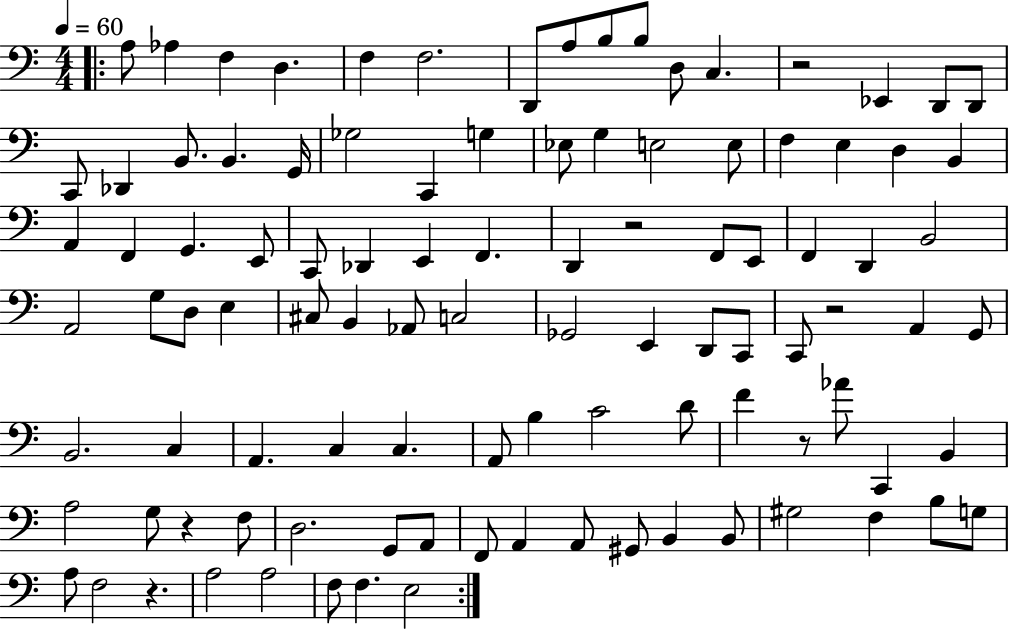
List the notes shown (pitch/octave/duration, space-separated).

A3/e Ab3/q F3/q D3/q. F3/q F3/h. D2/e A3/e B3/e B3/e D3/e C3/q. R/h Eb2/q D2/e D2/e C2/e Db2/q B2/e. B2/q. G2/s Gb3/h C2/q G3/q Eb3/e G3/q E3/h E3/e F3/q E3/q D3/q B2/q A2/q F2/q G2/q. E2/e C2/e Db2/q E2/q F2/q. D2/q R/h F2/e E2/e F2/q D2/q B2/h A2/h G3/e D3/e E3/q C#3/e B2/q Ab2/e C3/h Gb2/h E2/q D2/e C2/e C2/e R/h A2/q G2/e B2/h. C3/q A2/q. C3/q C3/q. A2/e B3/q C4/h D4/e F4/q R/e Ab4/e C2/q B2/q A3/h G3/e R/q F3/e D3/h. G2/e A2/e F2/e A2/q A2/e G#2/e B2/q B2/e G#3/h F3/q B3/e G3/e A3/e F3/h R/q. A3/h A3/h F3/e F3/q. E3/h